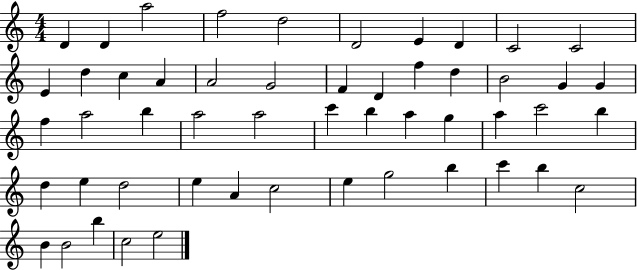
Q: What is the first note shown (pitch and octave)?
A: D4